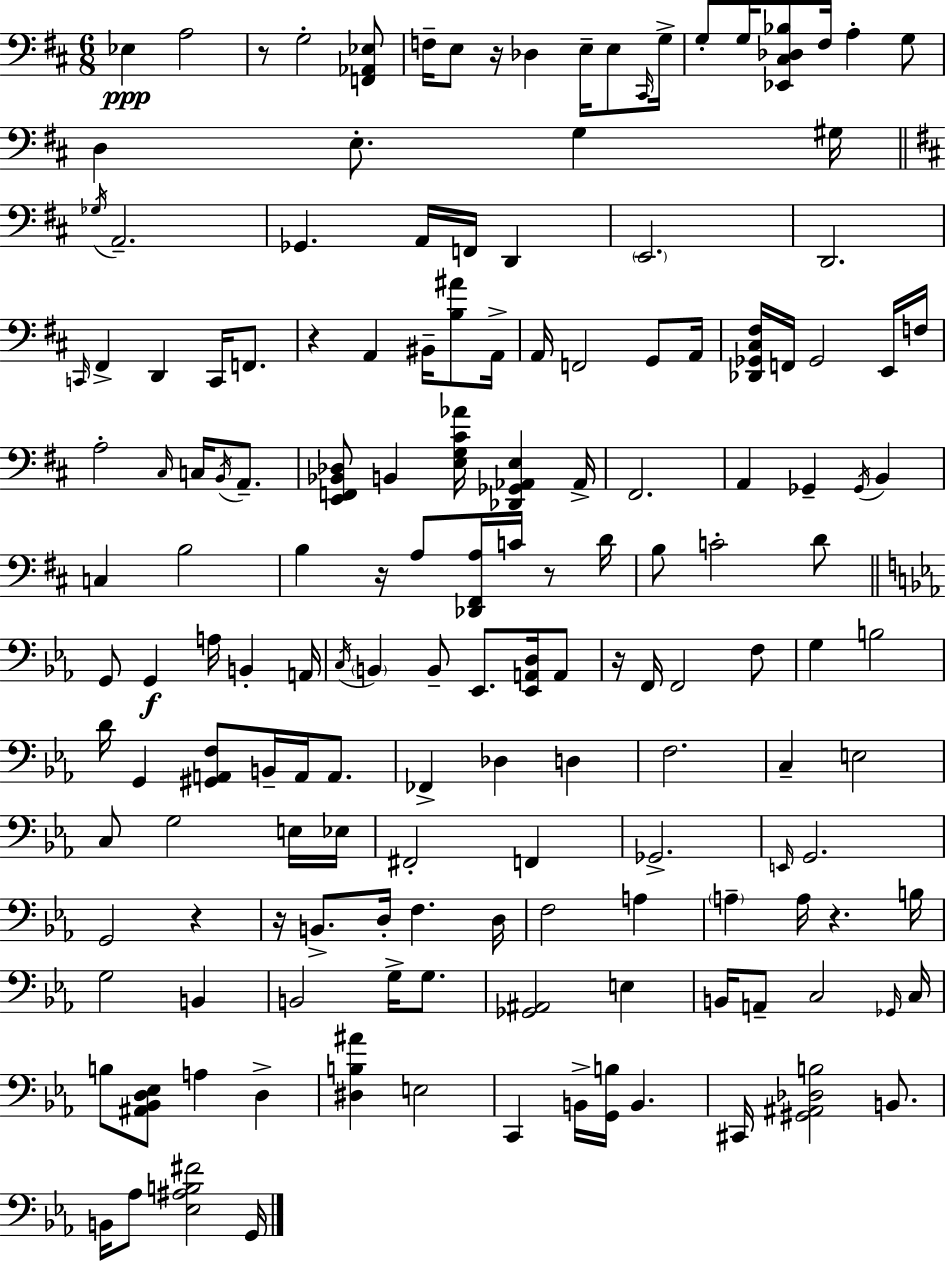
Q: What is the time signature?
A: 6/8